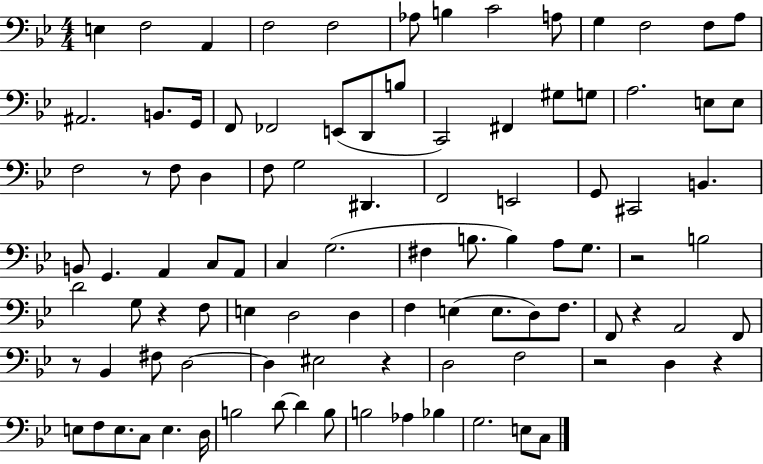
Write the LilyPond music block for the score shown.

{
  \clef bass
  \numericTimeSignature
  \time 4/4
  \key bes \major
  e4 f2 a,4 | f2 f2 | aes8 b4 c'2 a8 | g4 f2 f8 a8 | \break ais,2. b,8. g,16 | f,8 fes,2 e,8( d,8 b8 | c,2) fis,4 gis8 g8 | a2. e8 e8 | \break f2 r8 f8 d4 | f8 g2 dis,4. | f,2 e,2 | g,8 cis,2 b,4. | \break b,8 g,4. a,4 c8 a,8 | c4 g2.( | fis4 b8. b4) a8 g8. | r2 b2 | \break d'2 g8 r4 f8 | e4 d2 d4 | f4 e4( e8. d8) f8. | f,8 r4 a,2 f,8 | \break r8 bes,4 fis8 d2~ | d4 eis2 r4 | d2 f2 | r2 d4 r4 | \break e8 f8 e8. c8 e4. d16 | b2 d'8~ d'4 b8 | b2 aes4 bes4 | g2. e8 c8 | \break \bar "|."
}